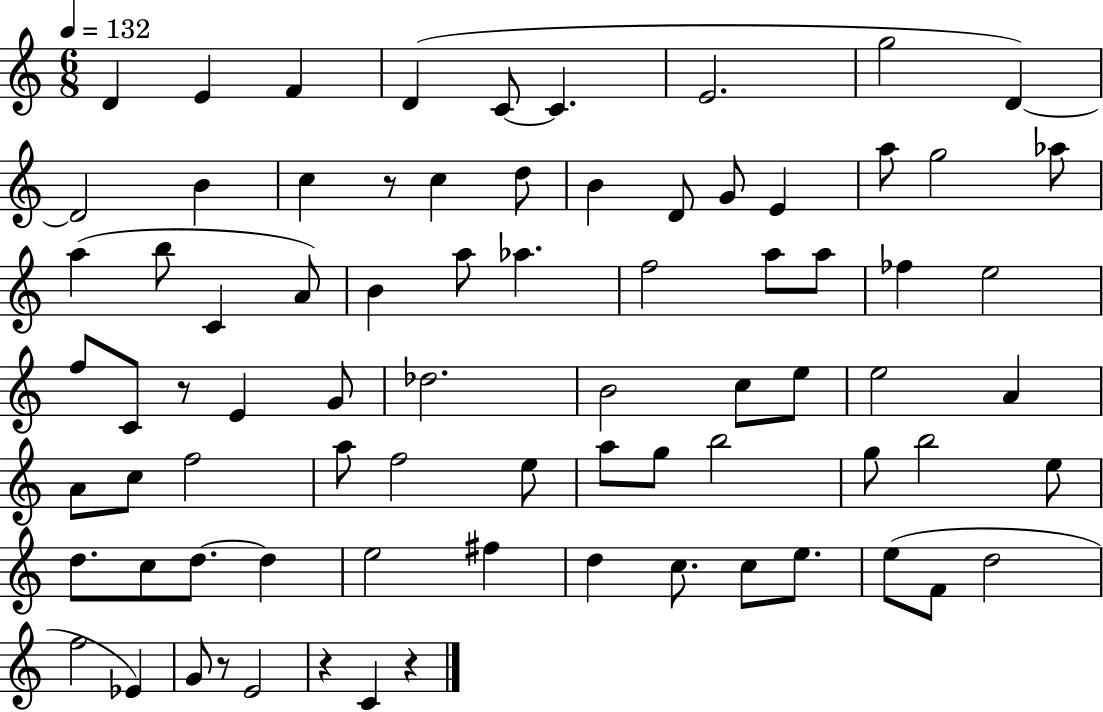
D4/q E4/q F4/q D4/q C4/e C4/q. E4/h. G5/h D4/q D4/h B4/q C5/q R/e C5/q D5/e B4/q D4/e G4/e E4/q A5/e G5/h Ab5/e A5/q B5/e C4/q A4/e B4/q A5/e Ab5/q. F5/h A5/e A5/e Fb5/q E5/h F5/e C4/e R/e E4/q G4/e Db5/h. B4/h C5/e E5/e E5/h A4/q A4/e C5/e F5/h A5/e F5/h E5/e A5/e G5/e B5/h G5/e B5/h E5/e D5/e. C5/e D5/e. D5/q E5/h F#5/q D5/q C5/e. C5/e E5/e. E5/e F4/e D5/h F5/h Eb4/q G4/e R/e E4/h R/q C4/q R/q